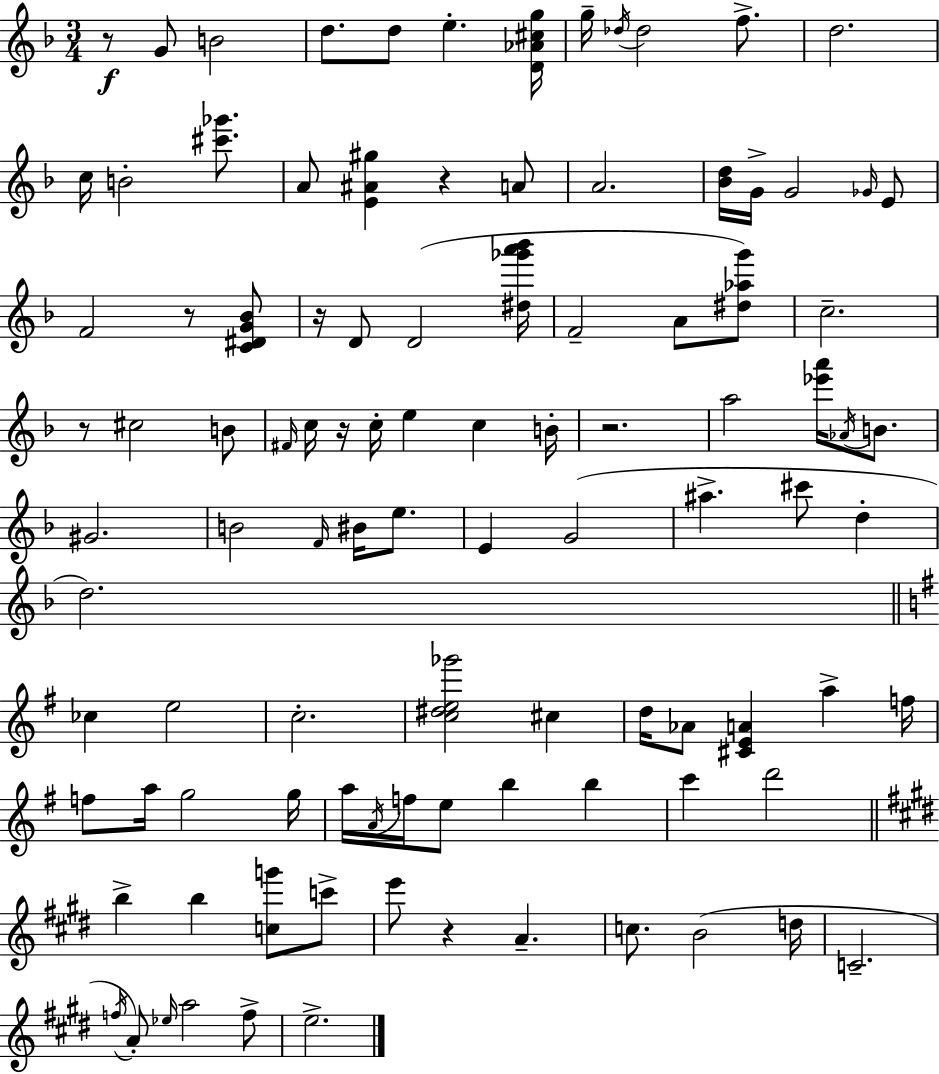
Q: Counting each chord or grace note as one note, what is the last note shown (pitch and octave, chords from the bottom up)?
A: E5